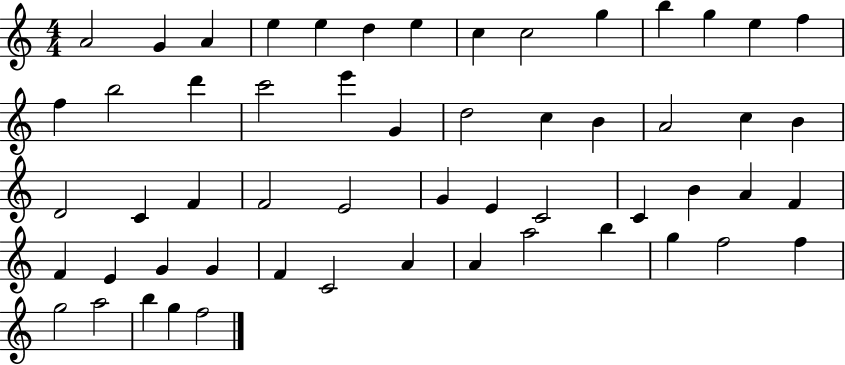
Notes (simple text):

A4/h G4/q A4/q E5/q E5/q D5/q E5/q C5/q C5/h G5/q B5/q G5/q E5/q F5/q F5/q B5/h D6/q C6/h E6/q G4/q D5/h C5/q B4/q A4/h C5/q B4/q D4/h C4/q F4/q F4/h E4/h G4/q E4/q C4/h C4/q B4/q A4/q F4/q F4/q E4/q G4/q G4/q F4/q C4/h A4/q A4/q A5/h B5/q G5/q F5/h F5/q G5/h A5/h B5/q G5/q F5/h